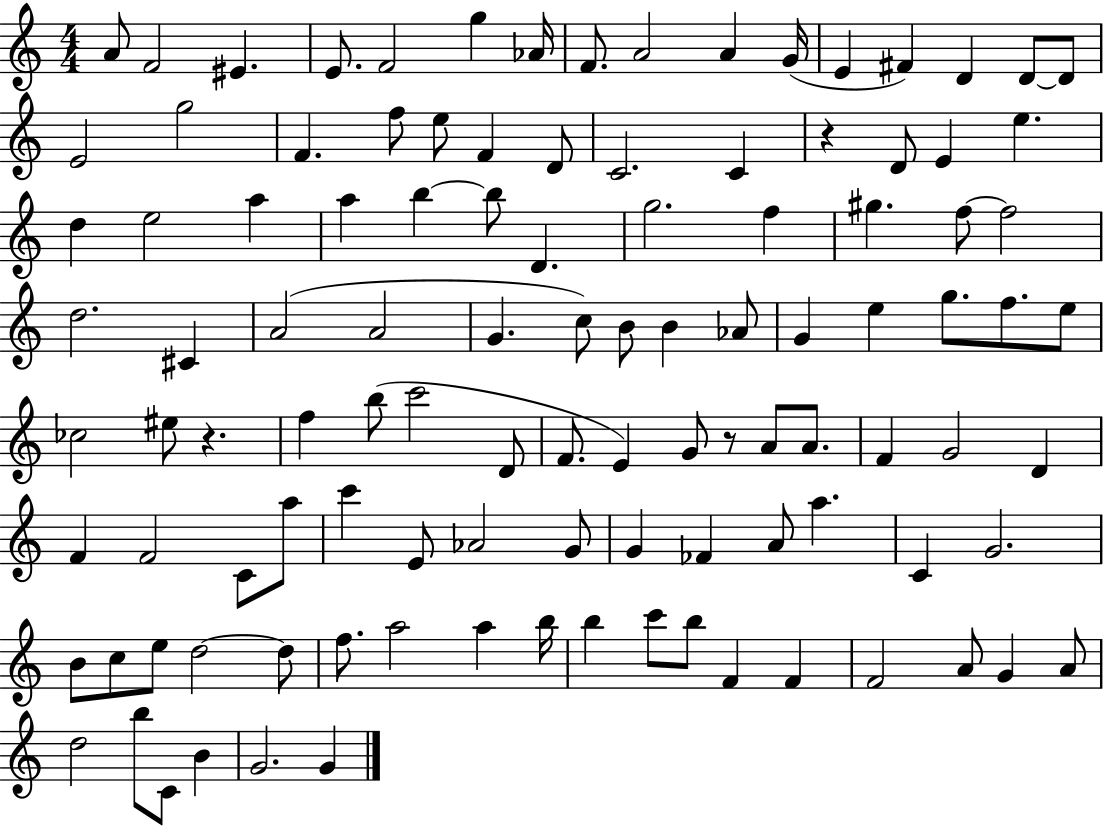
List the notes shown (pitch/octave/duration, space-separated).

A4/e F4/h E#4/q. E4/e. F4/h G5/q Ab4/s F4/e. A4/h A4/q G4/s E4/q F#4/q D4/q D4/e D4/e E4/h G5/h F4/q. F5/e E5/e F4/q D4/e C4/h. C4/q R/q D4/e E4/q E5/q. D5/q E5/h A5/q A5/q B5/q B5/e D4/q. G5/h. F5/q G#5/q. F5/e F5/h D5/h. C#4/q A4/h A4/h G4/q. C5/e B4/e B4/q Ab4/e G4/q E5/q G5/e. F5/e. E5/e Cb5/h E#5/e R/q. F5/q B5/e C6/h D4/e F4/e. E4/q G4/e R/e A4/e A4/e. F4/q G4/h D4/q F4/q F4/h C4/e A5/e C6/q E4/e Ab4/h G4/e G4/q Fb4/q A4/e A5/q. C4/q G4/h. B4/e C5/e E5/e D5/h D5/e F5/e. A5/h A5/q B5/s B5/q C6/e B5/e F4/q F4/q F4/h A4/e G4/q A4/e D5/h B5/e C4/e B4/q G4/h. G4/q